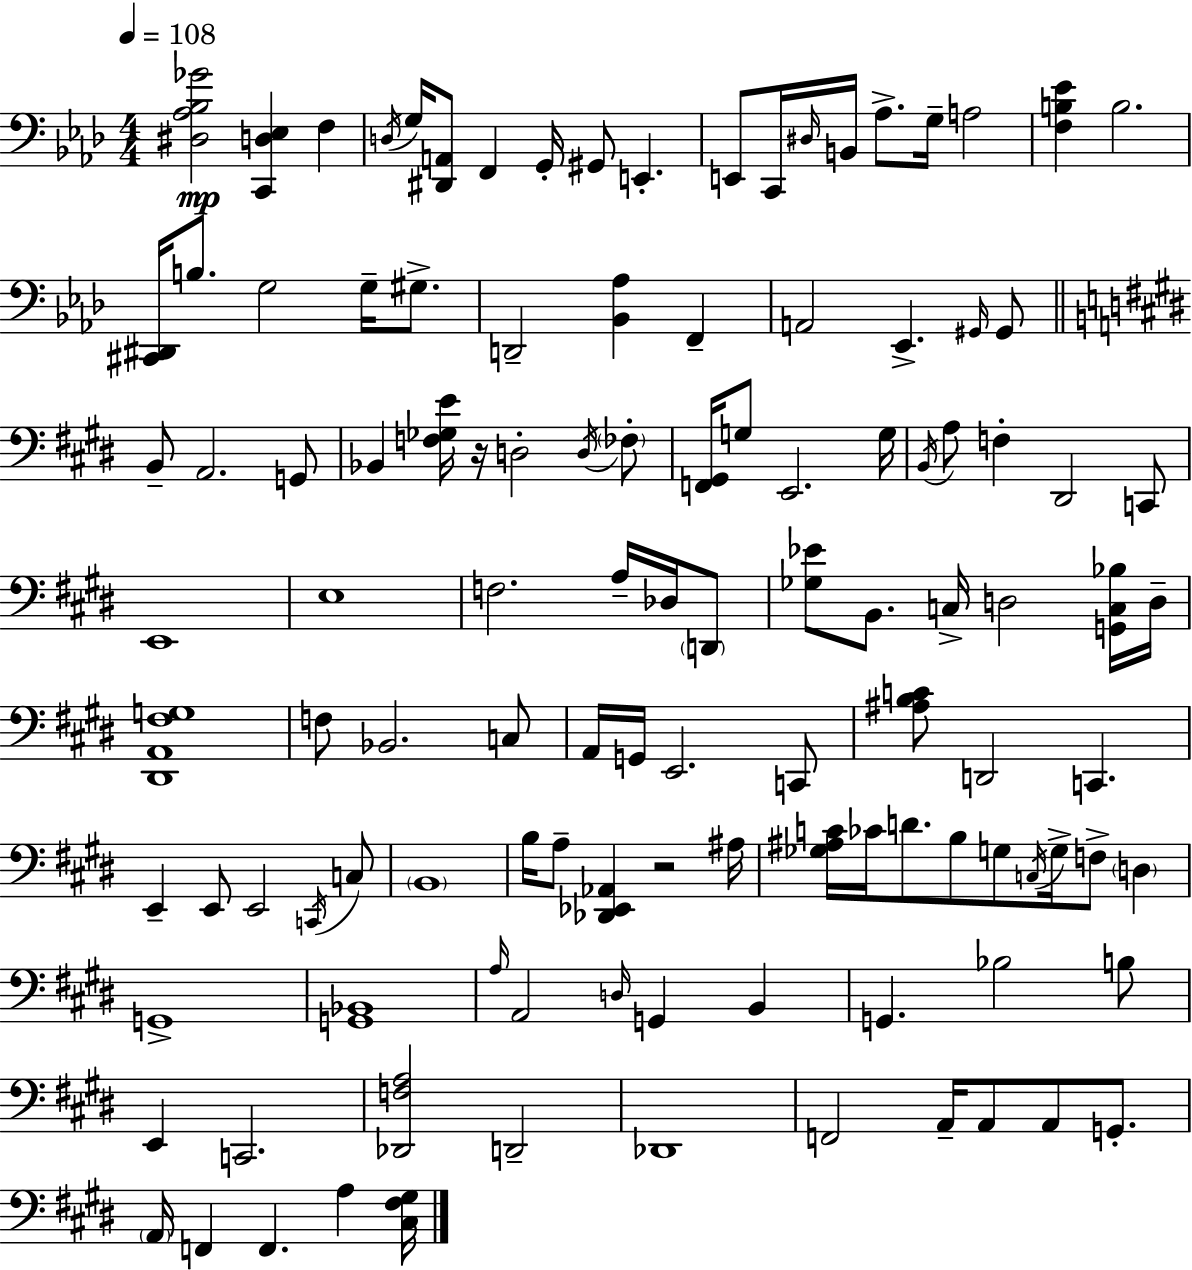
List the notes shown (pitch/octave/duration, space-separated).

[D#3,Ab3,Bb3,Gb4]/h [C2,D3,Eb3]/q F3/q {D3/s} G3/s [D#2,A2]/e F2/q G2/s G#2/e E2/q. E2/e C2/s {D#3/s} B2/s Ab3/e. G3/s A3/h [F3,B3,Eb4]/q B3/h. [C#2,D#2]/s B3/e. G3/h G3/s G#3/e. D2/h [Bb2,Ab3]/q F2/q A2/h Eb2/q. {G#2/s} G#2/e B2/e A2/h. G2/e Bb2/q [F3,Gb3,E4]/s R/s D3/h {D3/s} Fb3/e [F2,G#2]/s G3/e E2/h. G3/s {B2/s} A3/e F3/q D#2/h C2/e E2/w E3/w F3/h. A3/s Db3/s D2/e [Gb3,Eb4]/e B2/e. C3/s D3/h [G2,C3,Bb3]/s D3/s [D#2,A2,F#3,G3]/w F3/e Bb2/h. C3/e A2/s G2/s E2/h. C2/e [A#3,B3,C4]/e D2/h C2/q. E2/q E2/e E2/h {C2/s} C3/e B2/w B3/s A3/e [Db2,Eb2,Ab2]/q R/h A#3/s [Gb3,A#3,C4]/s Cb4/s D4/e. B3/e G3/e {C3/s} G3/s F3/e D3/q G2/w [G2,Bb2]/w {A3/s} A2/h {D3/s} G2/q B2/q G2/q. Bb3/h B3/e E2/q C2/h. [Db2,F3,A3]/h D2/h Db2/w F2/h A2/s A2/e A2/e G2/e. A2/s F2/q F2/q. A3/q [C#3,F#3,G#3]/s